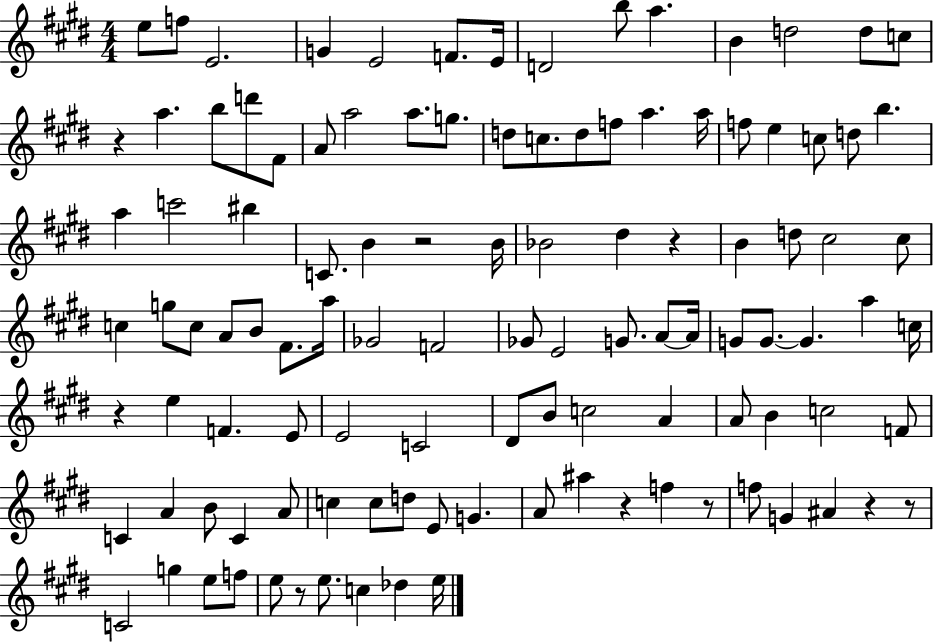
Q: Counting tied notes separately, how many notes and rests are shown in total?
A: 111